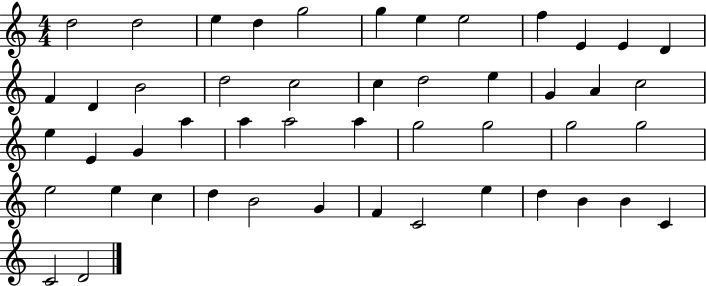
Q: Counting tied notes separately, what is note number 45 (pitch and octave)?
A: B4